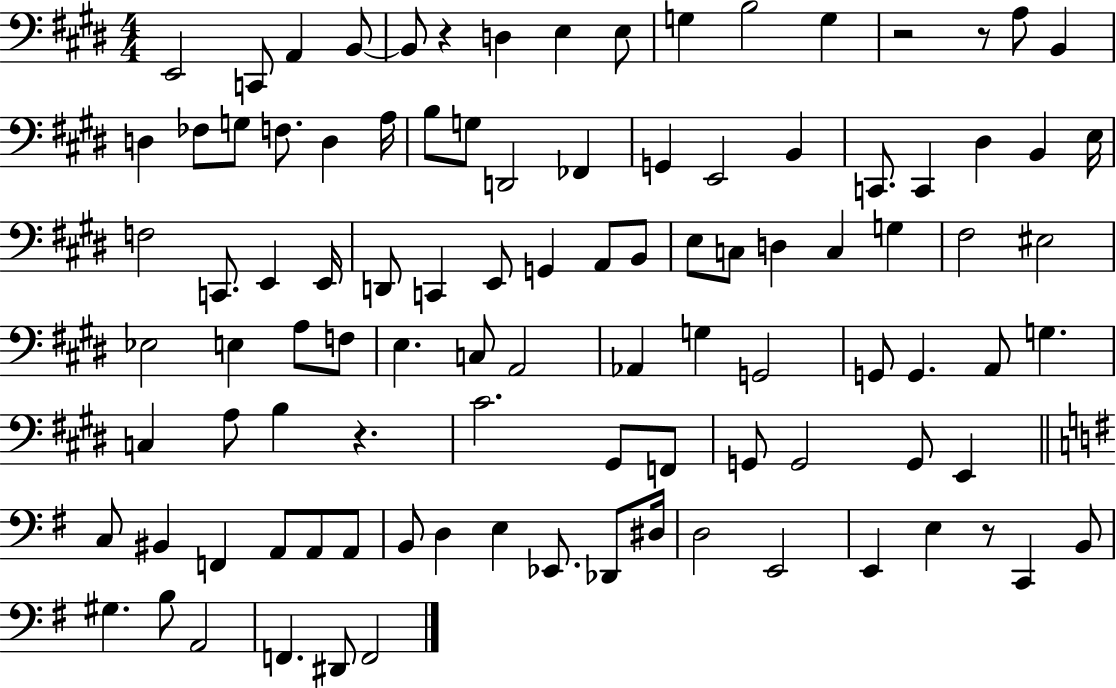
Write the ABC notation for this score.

X:1
T:
M:4/4
L:1/8
K:E clef=bass
E,,4 =C,, A,,2 B,,- | B,, z2 =D,2 E,2 E, | =G,2 B,4 =G,2 | z4 z A, B,,2 |
=D,2 _F, =G, =F,3/2 =D,2 A,/2 | B, =G, =D,,4 _F,,2 | =G,,2 E,,4 B,,2 | =C,,3/2 =C,,2 D,2 B,,2 E,/2 |
=F,4 =C,,3/2 E,,2 E,,/2 | =D,, =C,,2 E,, =G,,2 A,, B,, | E, =C, =D,2 =C,2 =G,2 | F,4 ^E,4 |
_E,4 =E,2 A, =F, | E,3 =C, A,,4 | _A,,2 =G,2 =G,,4 | =G,, =G,,3 A,, =G,3 |
=C,2 A, B,2 z3 | C6 G,, =F,, | =G,, =G,,4 =G,, E,,2 ||
K:Em clef=bass
C, ^B,,2 =F,,2 A,, A,, A,, | B,, D,2 E,2 _E,,3/2 _D,, ^D,/2 | D,4 E,,4 | E,,2 E,2 z C,,2 B,, |
^G,3 B, A,,4 | =F,,3 ^D,, =F,,4 |]